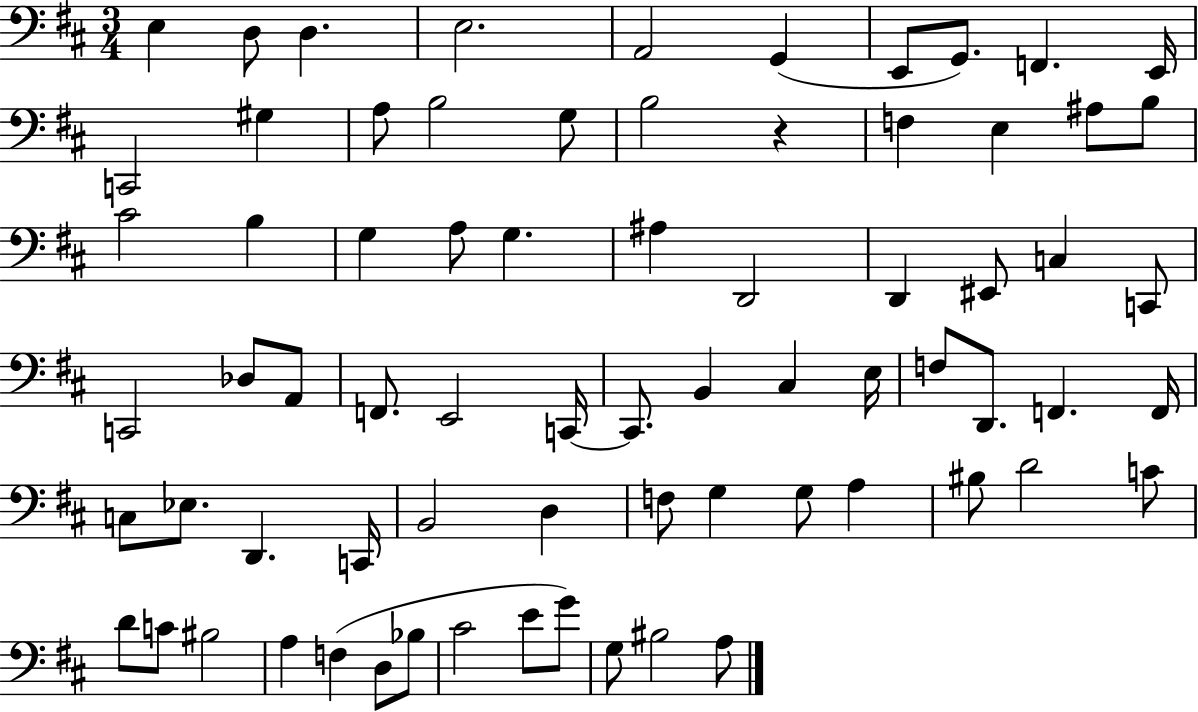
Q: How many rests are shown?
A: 1